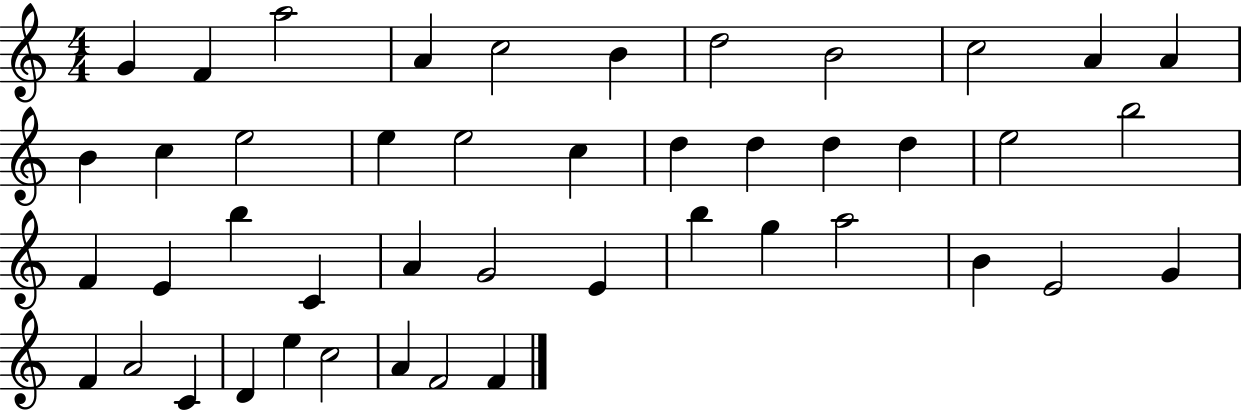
G4/q F4/q A5/h A4/q C5/h B4/q D5/h B4/h C5/h A4/q A4/q B4/q C5/q E5/h E5/q E5/h C5/q D5/q D5/q D5/q D5/q E5/h B5/h F4/q E4/q B5/q C4/q A4/q G4/h E4/q B5/q G5/q A5/h B4/q E4/h G4/q F4/q A4/h C4/q D4/q E5/q C5/h A4/q F4/h F4/q